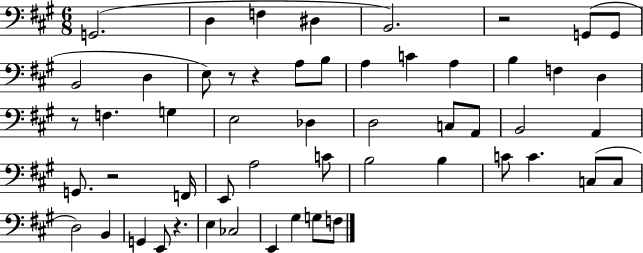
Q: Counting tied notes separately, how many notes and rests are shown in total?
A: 54